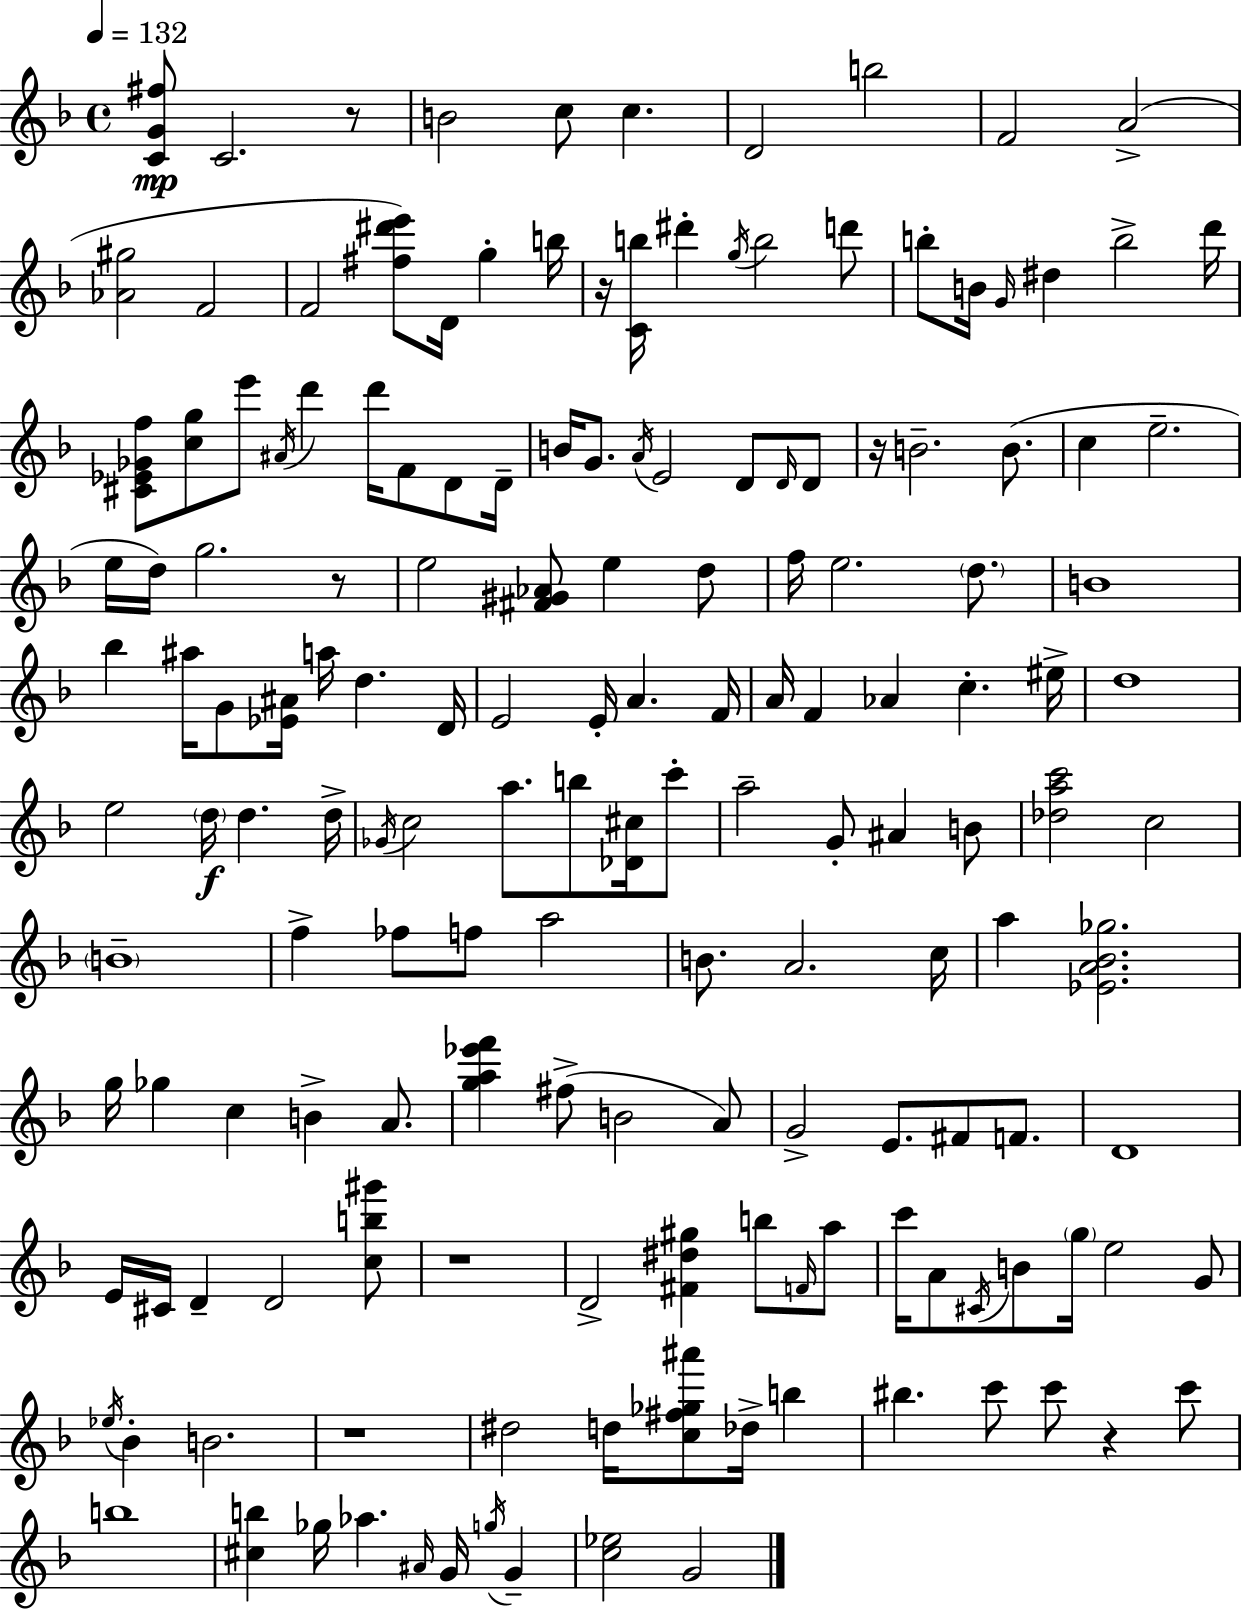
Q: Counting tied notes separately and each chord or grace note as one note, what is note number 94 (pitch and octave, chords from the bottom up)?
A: Fb5